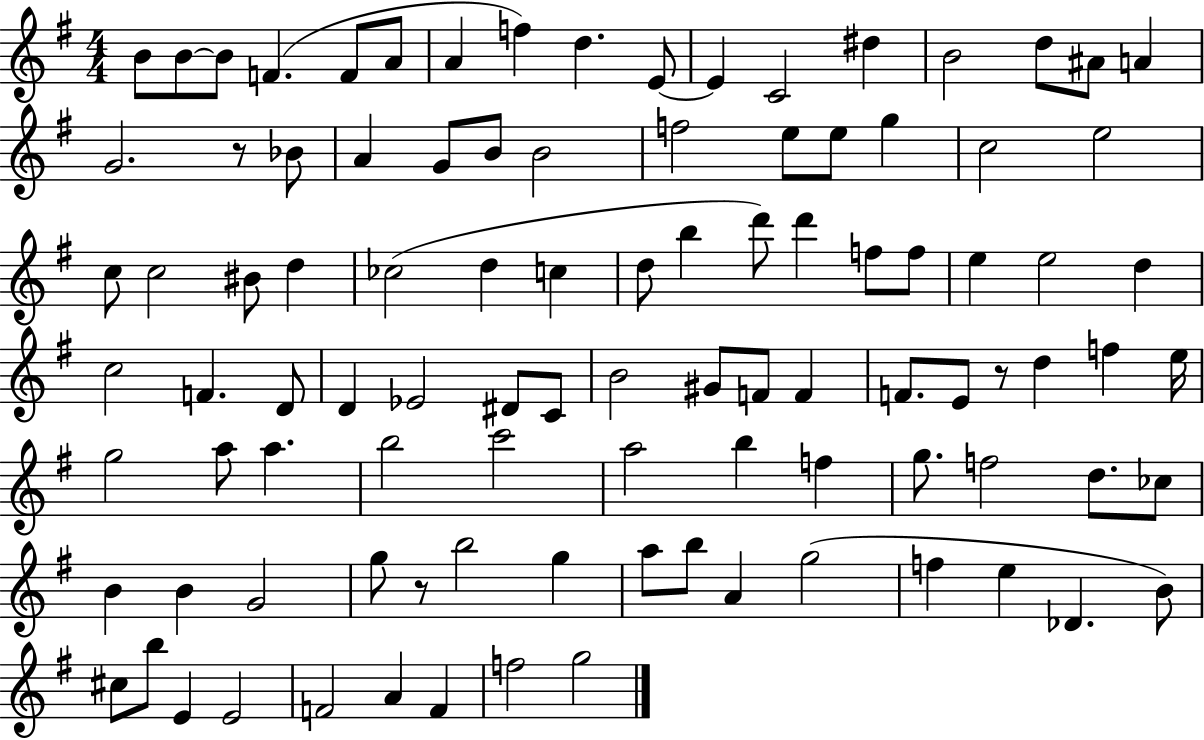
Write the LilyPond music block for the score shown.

{
  \clef treble
  \numericTimeSignature
  \time 4/4
  \key g \major
  b'8 b'8~ b'8 f'4.( f'8 a'8 | a'4 f''4) d''4. e'8~ | e'4 c'2 dis''4 | b'2 d''8 ais'8 a'4 | \break g'2. r8 bes'8 | a'4 g'8 b'8 b'2 | f''2 e''8 e''8 g''4 | c''2 e''2 | \break c''8 c''2 bis'8 d''4 | ces''2( d''4 c''4 | d''8 b''4 d'''8) d'''4 f''8 f''8 | e''4 e''2 d''4 | \break c''2 f'4. d'8 | d'4 ees'2 dis'8 c'8 | b'2 gis'8 f'8 f'4 | f'8. e'8 r8 d''4 f''4 e''16 | \break g''2 a''8 a''4. | b''2 c'''2 | a''2 b''4 f''4 | g''8. f''2 d''8. ces''8 | \break b'4 b'4 g'2 | g''8 r8 b''2 g''4 | a''8 b''8 a'4 g''2( | f''4 e''4 des'4. b'8) | \break cis''8 b''8 e'4 e'2 | f'2 a'4 f'4 | f''2 g''2 | \bar "|."
}